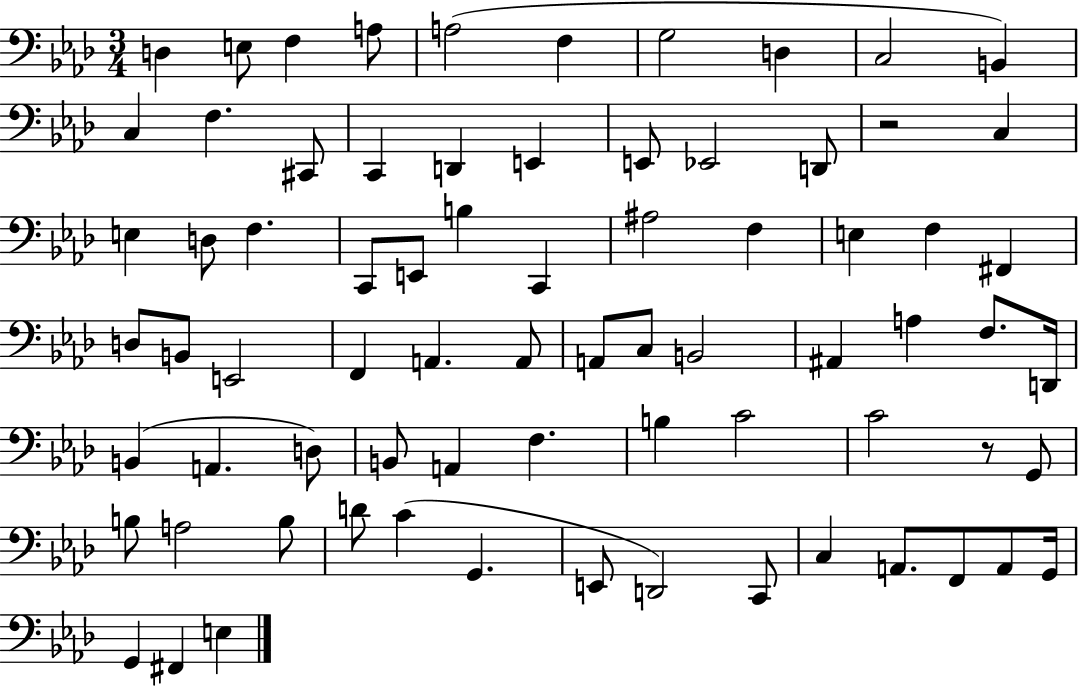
{
  \clef bass
  \numericTimeSignature
  \time 3/4
  \key aes \major
  d4 e8 f4 a8 | a2( f4 | g2 d4 | c2 b,4) | \break c4 f4. cis,8 | c,4 d,4 e,4 | e,8 ees,2 d,8 | r2 c4 | \break e4 d8 f4. | c,8 e,8 b4 c,4 | ais2 f4 | e4 f4 fis,4 | \break d8 b,8 e,2 | f,4 a,4. a,8 | a,8 c8 b,2 | ais,4 a4 f8. d,16 | \break b,4( a,4. d8) | b,8 a,4 f4. | b4 c'2 | c'2 r8 g,8 | \break b8 a2 b8 | d'8 c'4( g,4. | e,8 d,2) c,8 | c4 a,8. f,8 a,8 g,16 | \break g,4 fis,4 e4 | \bar "|."
}